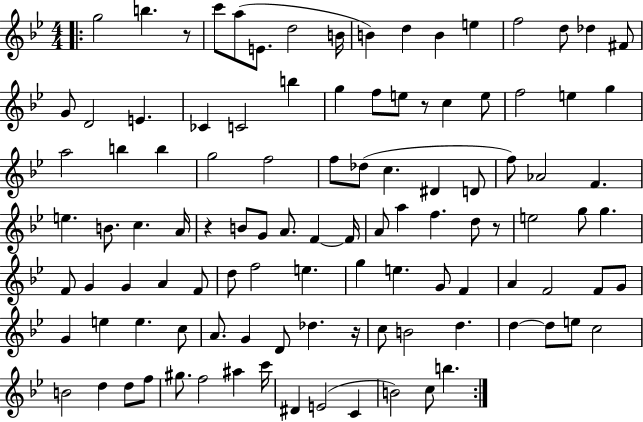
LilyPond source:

{
  \clef treble
  \numericTimeSignature
  \time 4/4
  \key bes \major
  \repeat volta 2 { \bar ".|:" g''2 b''4. r8 | c'''8 a''8( e'8. d''2 b'16 | b'4) d''4 b'4 e''4 | f''2 d''8 des''4 fis'8 | \break g'8 d'2 e'4. | ces'4 c'2 b''4 | g''4 f''8 e''8 r8 c''4 e''8 | f''2 e''4 g''4 | \break a''2 b''4 b''4 | g''2 f''2 | f''8 des''8( c''4. dis'4 d'8 | f''8) aes'2 f'4. | \break e''4. b'8. c''4. a'16 | r4 b'8 g'8 a'8. f'4~ f'16 | a'8 a''4 f''4. d''8 r8 | e''2 g''8 g''4. | \break f'8 g'4 g'4 a'4 f'8 | d''8 f''2 e''4. | g''4 e''4. g'8 f'4 | a'4 f'2 f'8 g'8 | \break g'4 e''4 e''4. c''8 | a'8. g'4 d'8 des''4. r16 | c''8 b'2 d''4. | d''4~ d''8 e''8 c''2 | \break b'2 d''4 d''8 f''8 | gis''8. f''2 ais''4 c'''16 | dis'4 e'2( c'4 | b'2) c''8 b''4. | \break }
}